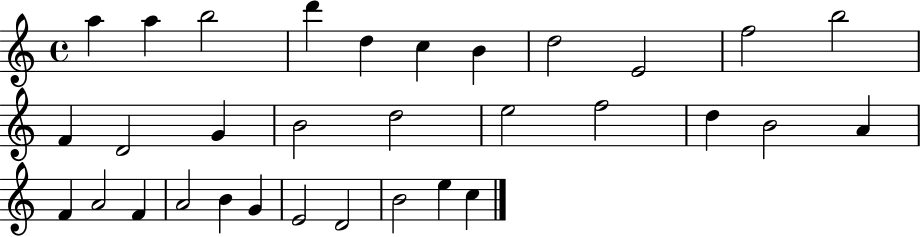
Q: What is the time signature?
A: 4/4